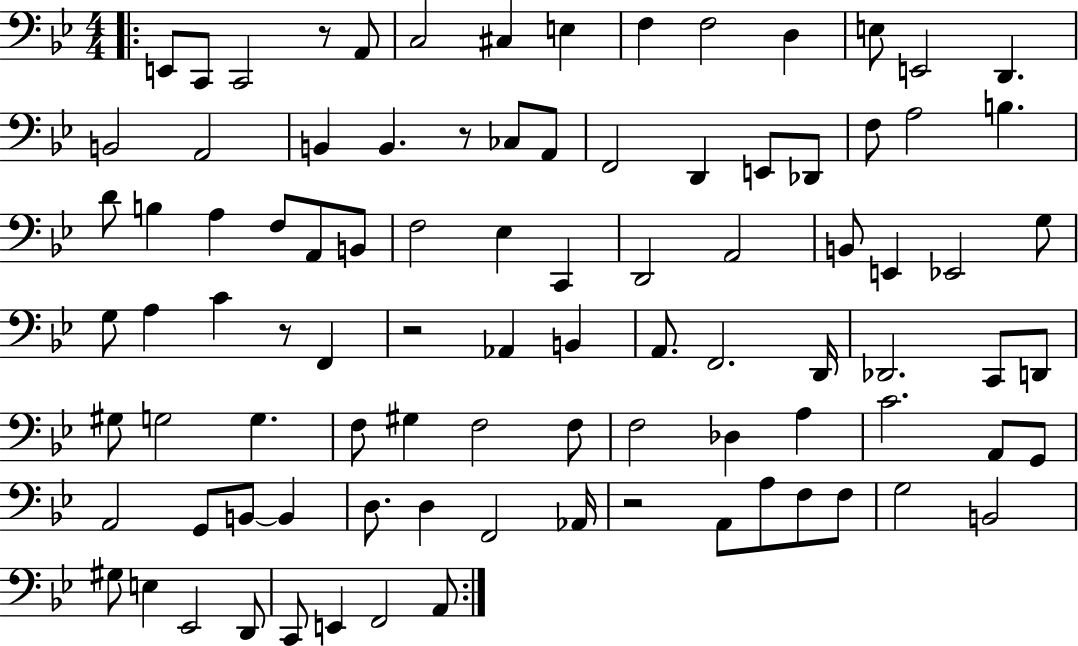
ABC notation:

X:1
T:
M:4/4
L:1/8
K:Bb clef=bass
|: =E,, C,, C,,4 z A,, | C,4 ^C,2 =E,2 | F,2 F,4 D,2 | =E, =E,,4 D,,3 |
=B,,4 A,,4 | =B,,2 =B,,3 z _C, A,, | F,,4 D,,2 =E,, _D,, | F, A,4 =B,3 |
D =B,2 A,2 F, A,, =B,, | F,4 E,2 C,,2 | D,,4 A,,4 | =B,, =E,,2 _E,,4 G, |
G, A,2 C2 z F,,2 | z4 _A,,2 =B,,2 | A,,3/2 F,,6 D,,/2 | _D,,6 C,, =D,, |
^G, =G,4 =G,3 | F, ^G,2 F,4 F, | F,4 _D,2 A,2 | C6 A,, G,, |
A,,4 G,, =B,,- =B,,2 | D,3/2 D,2 F,,4 _A,,/2 | z4 A,, A, F, F, | G,4 =B,,4 |
^G, =E,2 _E,,4 D,, | C,, =E,,2 F,,4 A,, :|